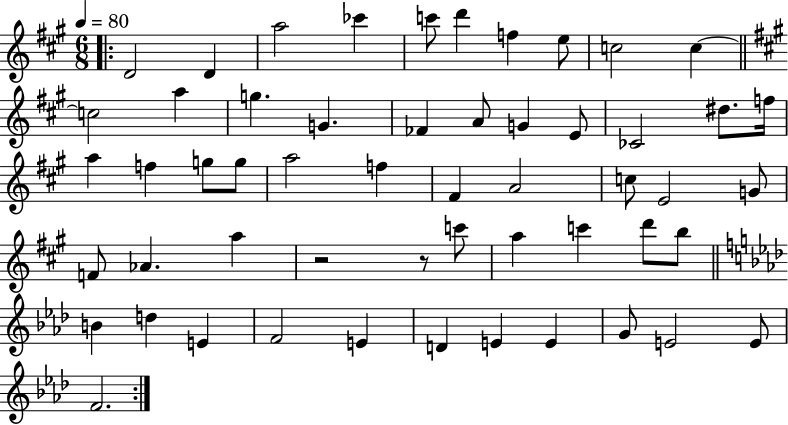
D4/h D4/q A5/h Cb6/q C6/e D6/q F5/q E5/e C5/h C5/q C5/h A5/q G5/q. G4/q. Fb4/q A4/e G4/q E4/e Cb4/h D#5/e. F5/s A5/q F5/q G5/e G5/e A5/h F5/q F#4/q A4/h C5/e E4/h G4/e F4/e Ab4/q. A5/q R/h R/e C6/e A5/q C6/q D6/e B5/e B4/q D5/q E4/q F4/h E4/q D4/q E4/q E4/q G4/e E4/h E4/e F4/h.